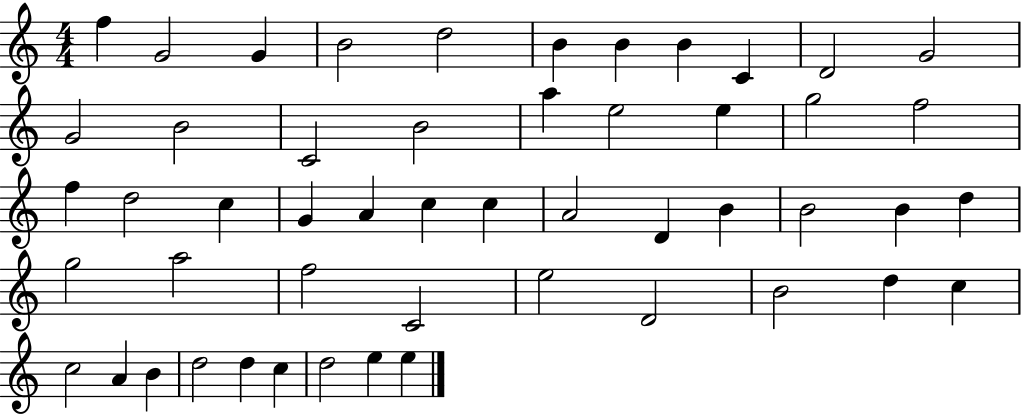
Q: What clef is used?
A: treble